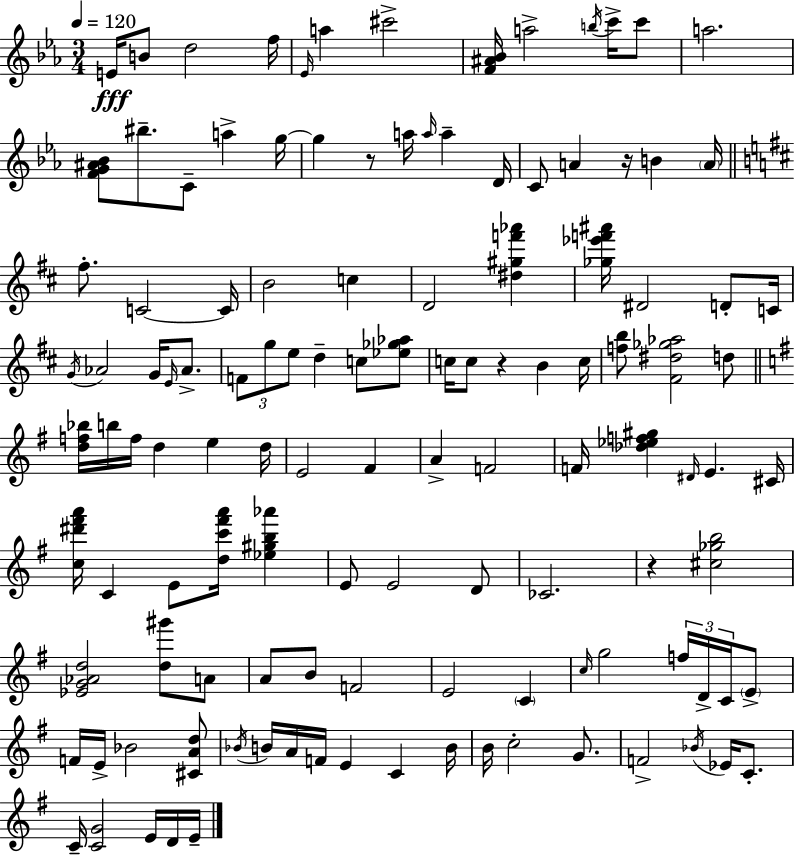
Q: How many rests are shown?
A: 4